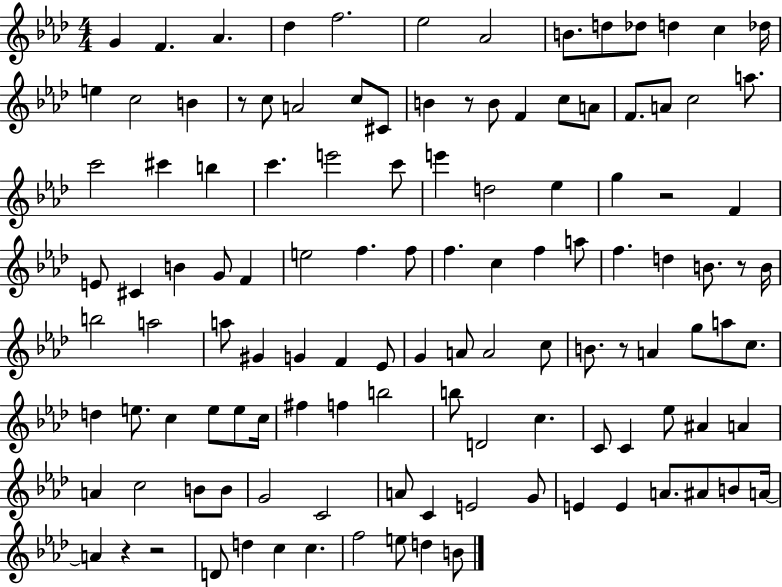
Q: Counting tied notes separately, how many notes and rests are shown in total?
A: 121